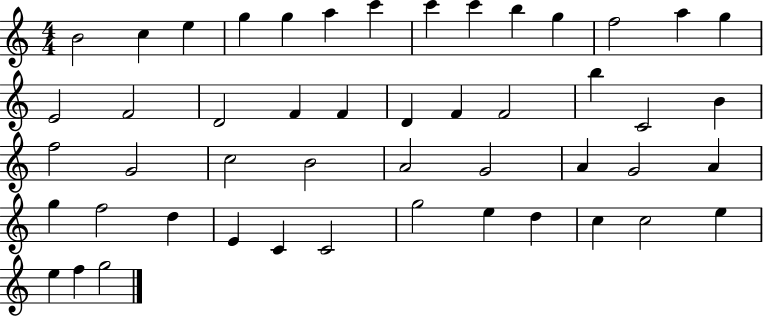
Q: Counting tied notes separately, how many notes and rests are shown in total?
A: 49